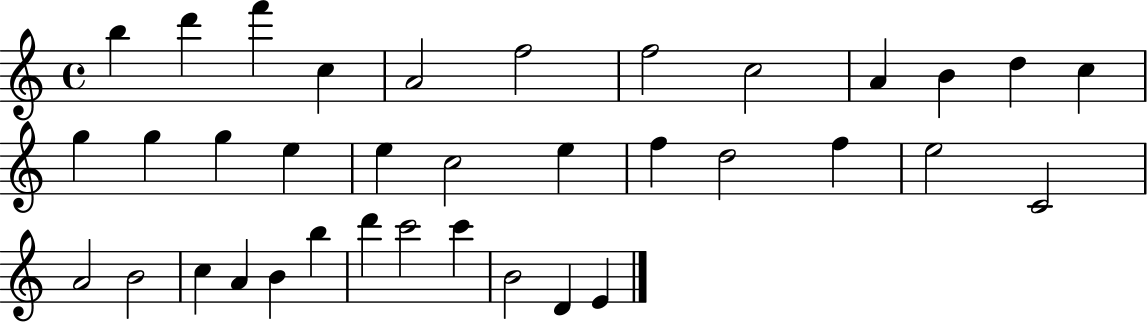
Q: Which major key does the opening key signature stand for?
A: C major